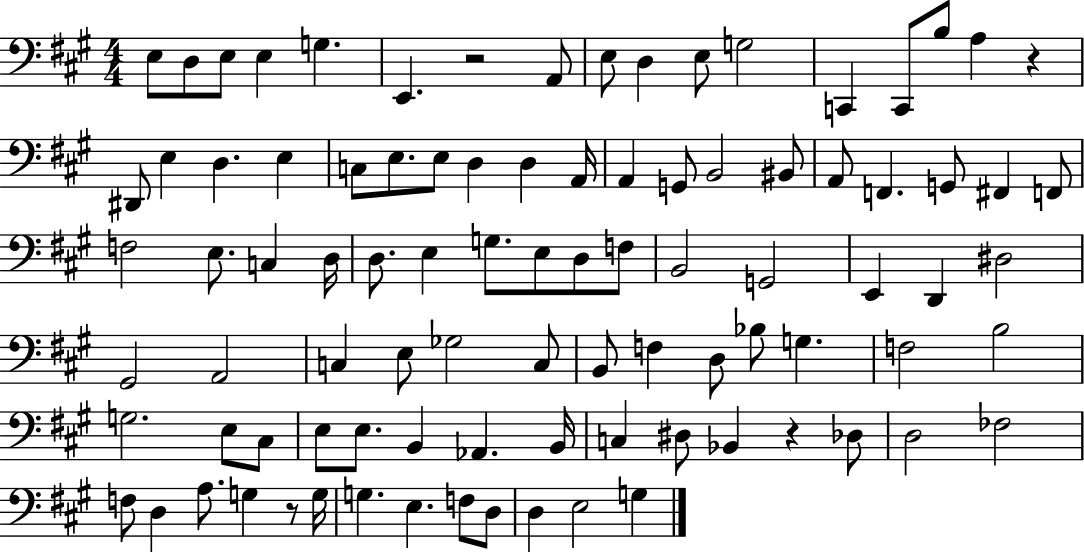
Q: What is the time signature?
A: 4/4